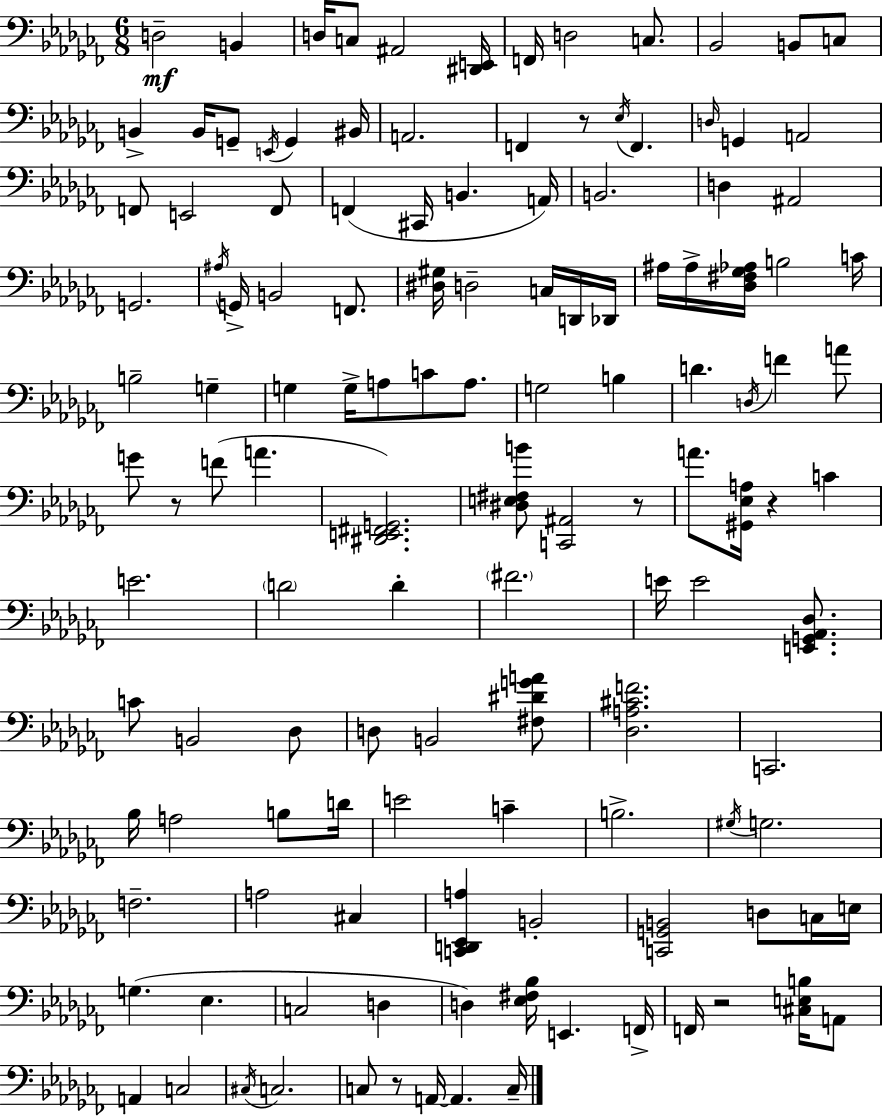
D3/h B2/q D3/s C3/e A#2/h [D#2,E2]/s F2/s D3/h C3/e. Bb2/h B2/e C3/e B2/q B2/s G2/e {E2/s} G2/q B#2/s A2/h. F2/q R/e {Eb3/s} F2/q. {D3/s} G2/q A2/h F2/e E2/h F2/e F2/q C#2/s B2/q. A2/s B2/h. D3/q A#2/h G2/h. {A#3/s} G2/s B2/h F2/e. [D#3,G#3]/s D3/h C3/s D2/s Db2/s A#3/s A#3/s [Db3,F#3,Gb3,Ab3]/s B3/h C4/s B3/h G3/q G3/q G3/s A3/e C4/e A3/e. G3/h B3/q D4/q. {D3/s} F4/q A4/e G4/e R/e F4/e A4/q. [D#2,E2,F#2,G2]/h. [D#3,E3,F#3,B4]/e [C2,A#2]/h R/e A4/e. [G#2,Eb3,A3]/s R/q C4/q E4/h. D4/h D4/q F#4/h. E4/s E4/h [E2,G2,Ab2,Db3]/e. C4/e B2/h Db3/e D3/e B2/h [F#3,D#4,G4,A4]/e [Db3,A3,C#4,F4]/h. C2/h. Bb3/s A3/h B3/e D4/s E4/h C4/q B3/h. {G#3/s} G3/h. F3/h. A3/h C#3/q [C2,D2,Eb2,A3]/q B2/h [C2,G2,B2]/h D3/e C3/s E3/s G3/q. Eb3/q. C3/h D3/q D3/q [Eb3,F#3,Bb3]/s E2/q. F2/s F2/s R/h [C#3,E3,B3]/s A2/e A2/q C3/h {C#3/s} C3/h. C3/e R/e A2/s A2/q. C3/s